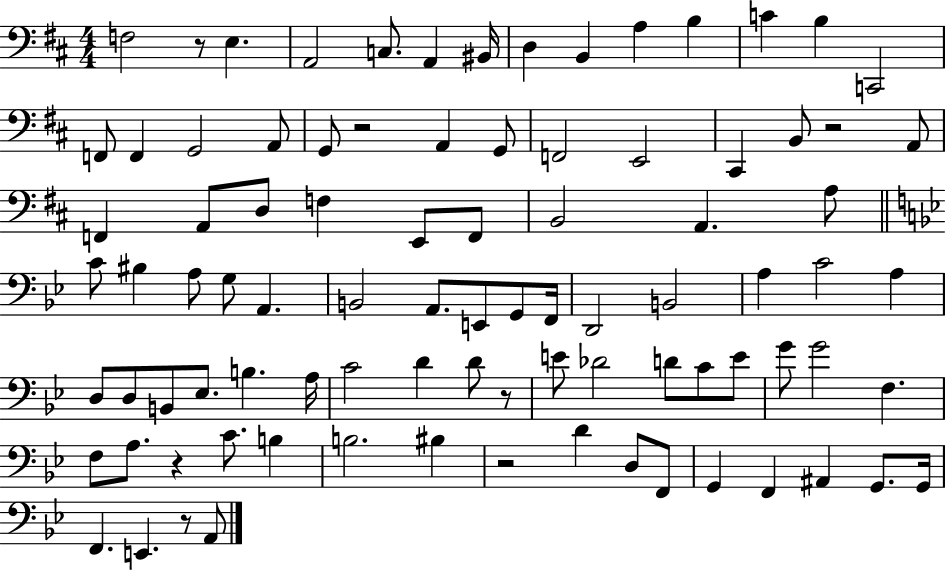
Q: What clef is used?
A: bass